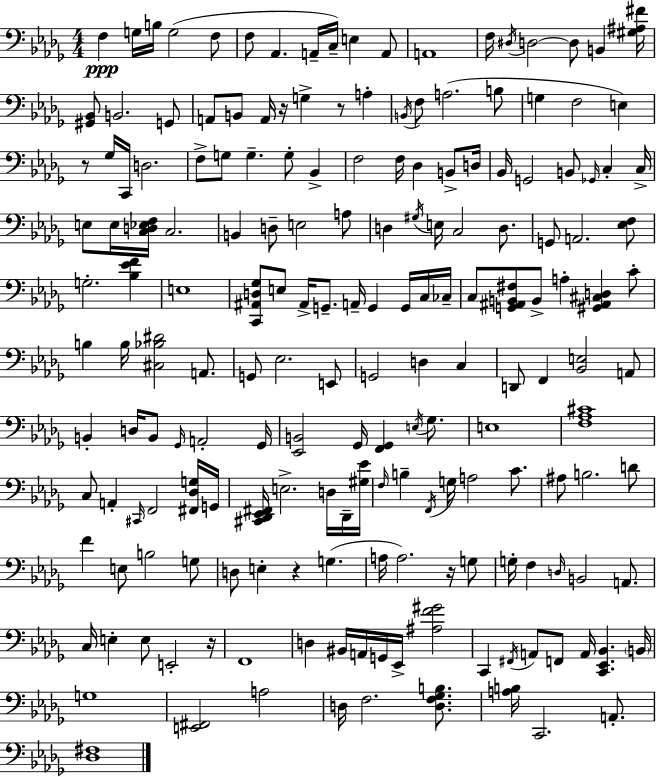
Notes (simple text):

F3/q G3/s B3/s G3/h F3/e F3/e Ab2/q. A2/s C3/s E3/q A2/e A2/w F3/s {D#3/s} D3/h D3/e B2/q [G#3,A#3,F#4]/s [G#2,Bb2]/e B2/h. G2/e A2/e B2/e A2/s R/s G3/q R/e A3/q {B2/s} F3/e A3/h. B3/e G3/q F3/h E3/q R/e Gb3/s C2/s D3/h. F3/e G3/e G3/q. G3/e Bb2/q F3/h F3/s Db3/q B2/e D3/s Bb2/s G2/h B2/e {Gb2/s} C3/q C3/s E3/e E3/s [C3,D3,Eb3,F3]/s C3/h. B2/q D3/e E3/h A3/e D3/q {G#3/s} E3/s C3/h D3/e. G2/e A2/h. [Eb3,F3]/e G3/h. [Bb3,Eb4,F4]/q E3/w [C2,A#2,D3,Gb3]/e E3/e A#2/s G2/e. A2/s G2/q G2/s C3/s Cb3/s C3/e [G2,A#2,B2,F#3]/e B2/e A3/q [G#2,A#2,C#3,D3]/q C4/e B3/q B3/s [C#3,Bb3,D#4]/h A2/e. G2/e Eb3/h. E2/e G2/h D3/q C3/q D2/e F2/q [Bb2,E3]/h A2/e B2/q D3/s B2/e {Gb2/s} A2/h Gb2/s [Eb2,B2]/h Gb2/s [F2,Gb2]/q {E3/s} Gb3/e. E3/w [F3,Ab3,C#4]/w C3/e A2/q {C#2/s} F2/h [F#2,Db3,G3]/s G2/s [C#2,Db2,Eb2,F#2]/s E3/h. D3/s Db2/s [G#3,Eb4]/s {F3/s} B3/q {F2/s} G3/s A3/h C4/e. A#3/e B3/h. D4/e F4/q E3/e B3/h G3/e D3/e E3/q R/q G3/q. A3/s A3/h. R/s G3/e G3/s F3/q {D3/s} B2/h A2/e. C3/s E3/q E3/e E2/h R/s F2/w D3/q B#2/s A2/s G2/s Eb2/s [A#3,F4,G#4]/h C2/q {F#2/s} A2/e F2/e A2/s [C2,Eb2,Bb2]/q. B2/s G3/w [E2,F#2]/h A3/h D3/s F3/h. [D3,F3,Gb3,B3]/e. [A3,B3]/s C2/h. A2/e. [Db3,F#3]/w